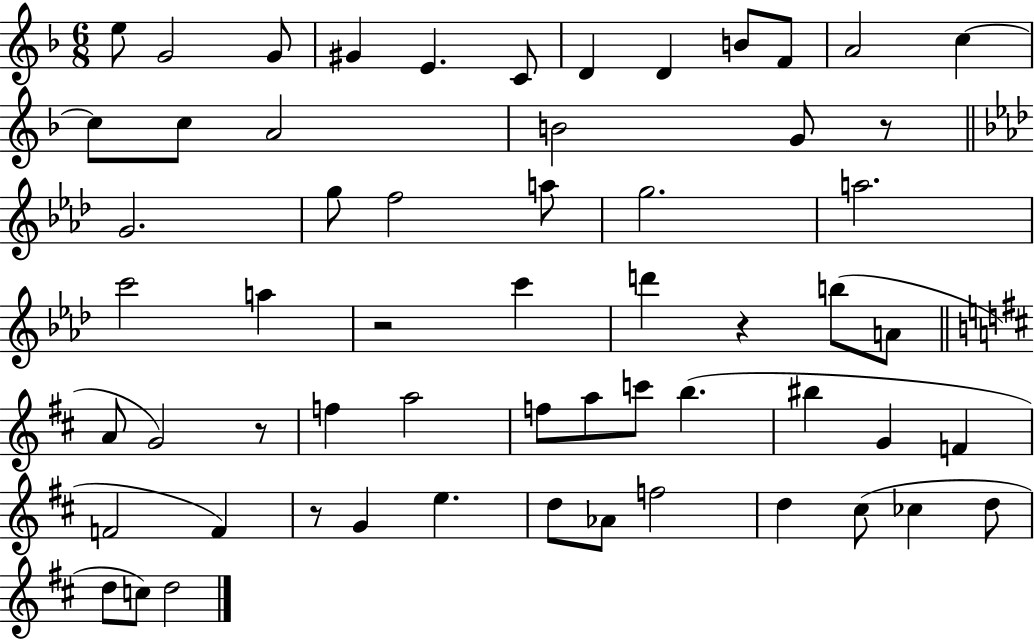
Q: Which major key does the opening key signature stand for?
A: F major